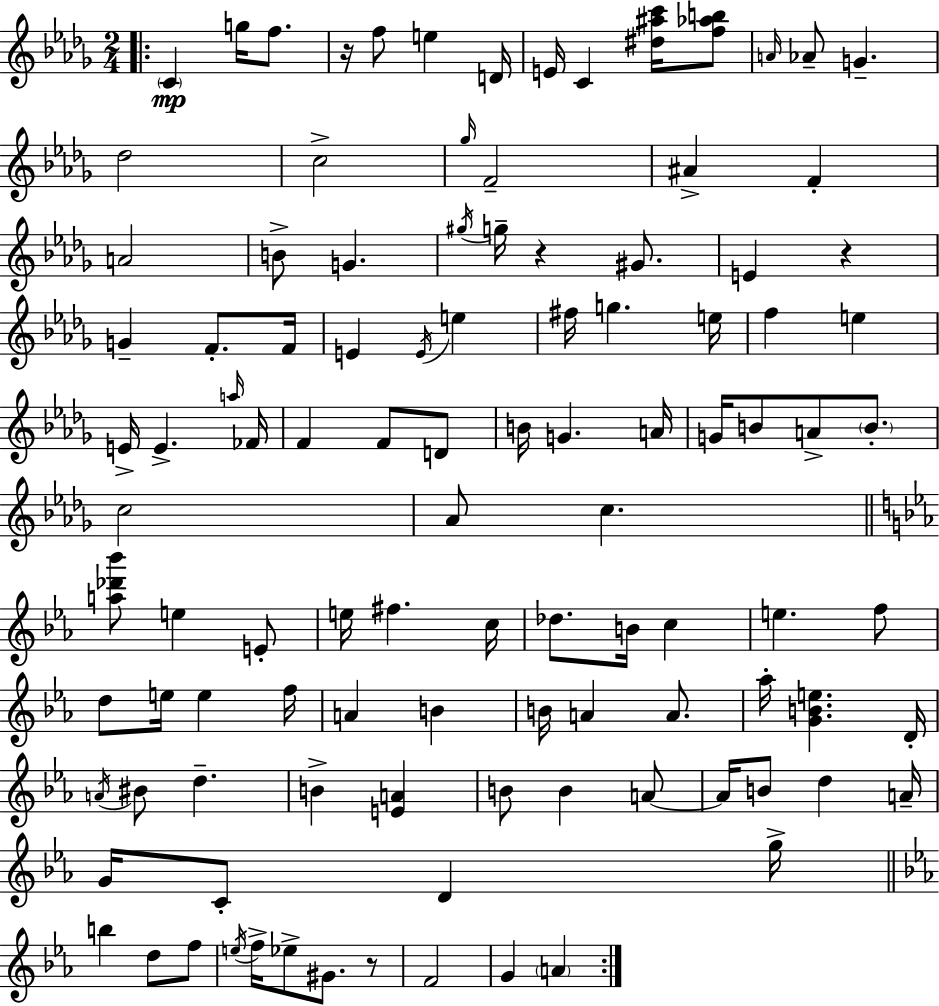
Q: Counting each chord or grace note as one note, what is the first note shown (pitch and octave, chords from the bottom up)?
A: C4